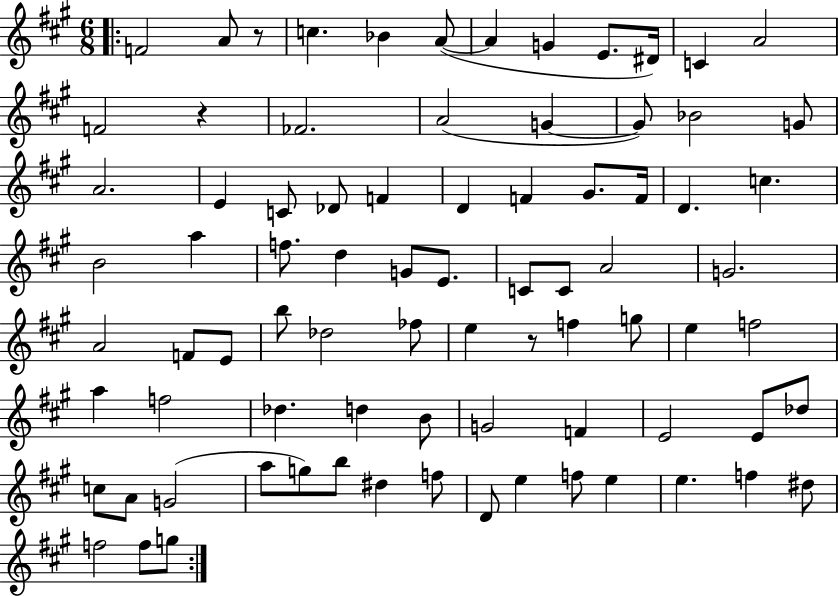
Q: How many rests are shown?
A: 3